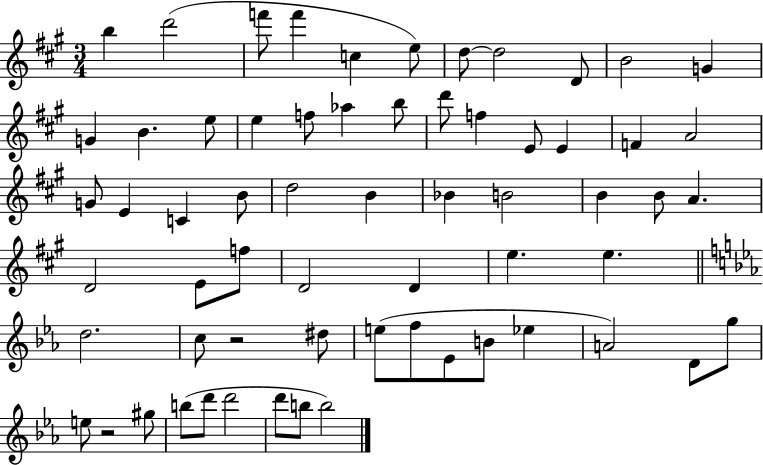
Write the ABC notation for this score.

X:1
T:
M:3/4
L:1/8
K:A
b2 (d'4 | =f' =f'2 =c2 e) | d- d4 D | B4 =G2 |
=G2 B3 e | e2 =f _a2 b | d' =f2 E E2 | =F2 A4 |
=G E2 =C2 B | d4 B2 | _B2 =B4 | B2 B A3 |
D4 E =f | D4 D2 | e3 e3 ||
K:Eb
d6 | c z4 ^d | (=e f _E =B _e2 | =A4) D g |
=e z4 ^g | (=b d' d'4 | d' =b =b4) |]